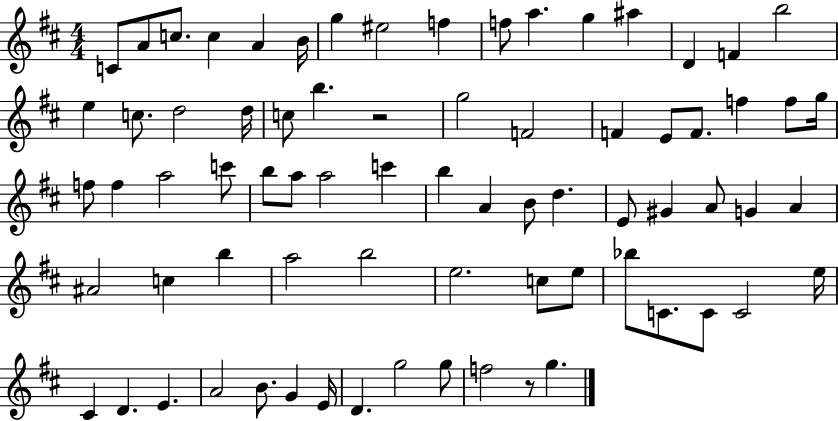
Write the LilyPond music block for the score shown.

{
  \clef treble
  \numericTimeSignature
  \time 4/4
  \key d \major
  c'8 a'8 c''8. c''4 a'4 b'16 | g''4 eis''2 f''4 | f''8 a''4. g''4 ais''4 | d'4 f'4 b''2 | \break e''4 c''8. d''2 d''16 | c''8 b''4. r2 | g''2 f'2 | f'4 e'8 f'8. f''4 f''8 g''16 | \break f''8 f''4 a''2 c'''8 | b''8 a''8 a''2 c'''4 | b''4 a'4 b'8 d''4. | e'8 gis'4 a'8 g'4 a'4 | \break ais'2 c''4 b''4 | a''2 b''2 | e''2. c''8 e''8 | bes''8 c'8. c'8 c'2 e''16 | \break cis'4 d'4. e'4. | a'2 b'8. g'4 e'16 | d'4. g''2 g''8 | f''2 r8 g''4. | \break \bar "|."
}